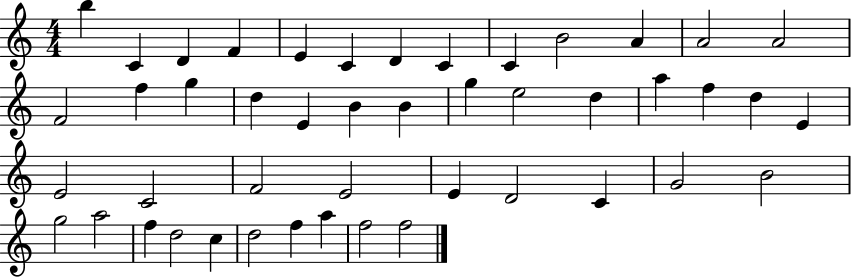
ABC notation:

X:1
T:
M:4/4
L:1/8
K:C
b2 C2 D2 F2 | E2 C2 D2 C2 | C2 B4 A2 | A4 A4 |
F4 f2 g2 | d2 E2 B2 B2 | g2 e4 d2 | a2 f2 d2 E2 |
E4 C4 | F4 E4 | E2 D4 C2 | G4 B4 |
g4 a4 | f2 d4 c2 | d4 f2 a2 | f4 f4 |]